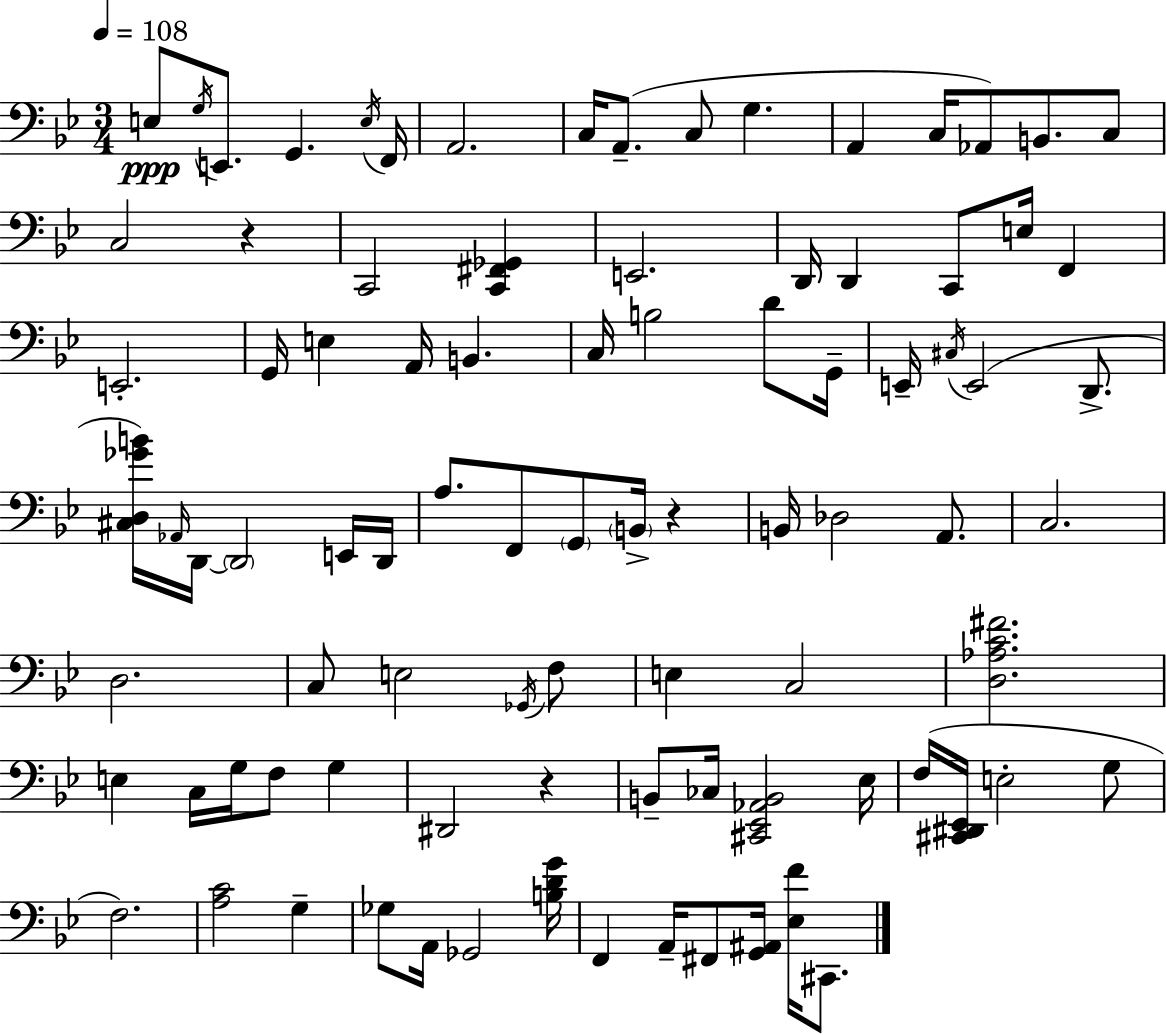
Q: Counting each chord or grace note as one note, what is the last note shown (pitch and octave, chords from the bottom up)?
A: C#2